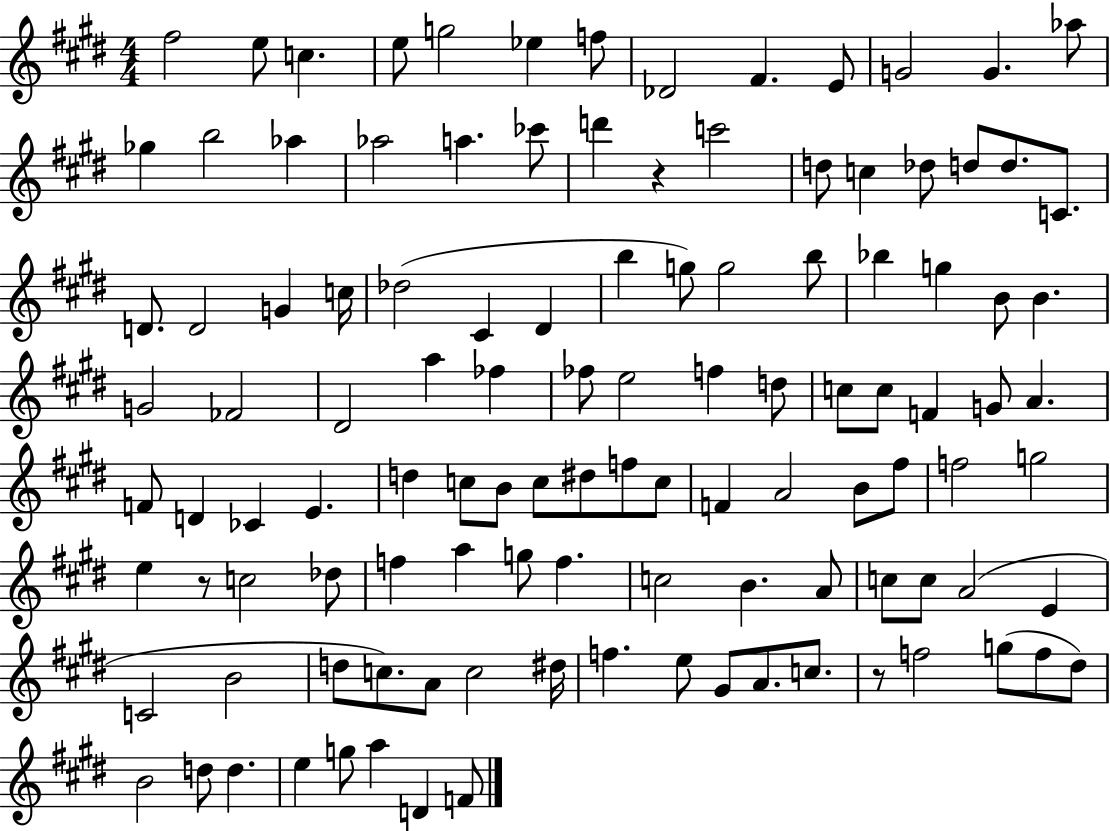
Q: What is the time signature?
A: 4/4